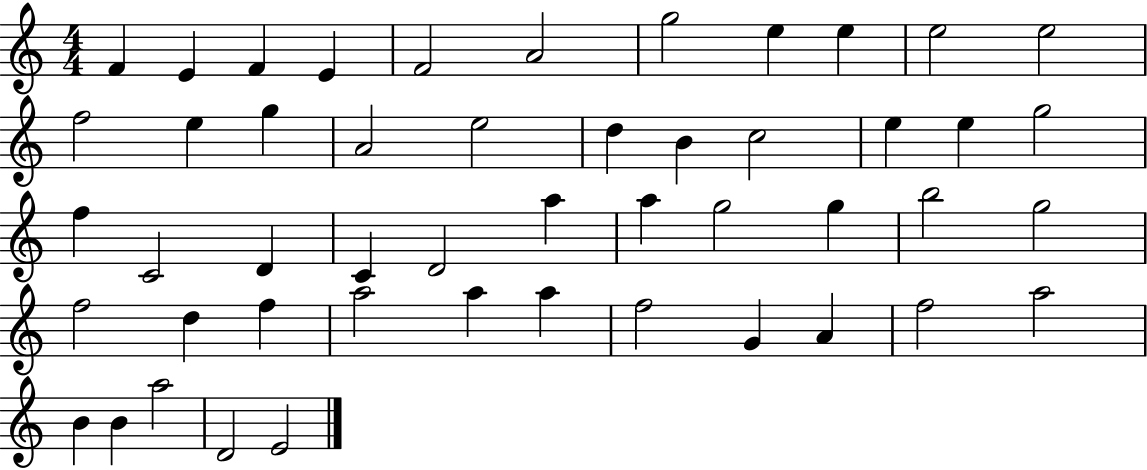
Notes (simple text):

F4/q E4/q F4/q E4/q F4/h A4/h G5/h E5/q E5/q E5/h E5/h F5/h E5/q G5/q A4/h E5/h D5/q B4/q C5/h E5/q E5/q G5/h F5/q C4/h D4/q C4/q D4/h A5/q A5/q G5/h G5/q B5/h G5/h F5/h D5/q F5/q A5/h A5/q A5/q F5/h G4/q A4/q F5/h A5/h B4/q B4/q A5/h D4/h E4/h